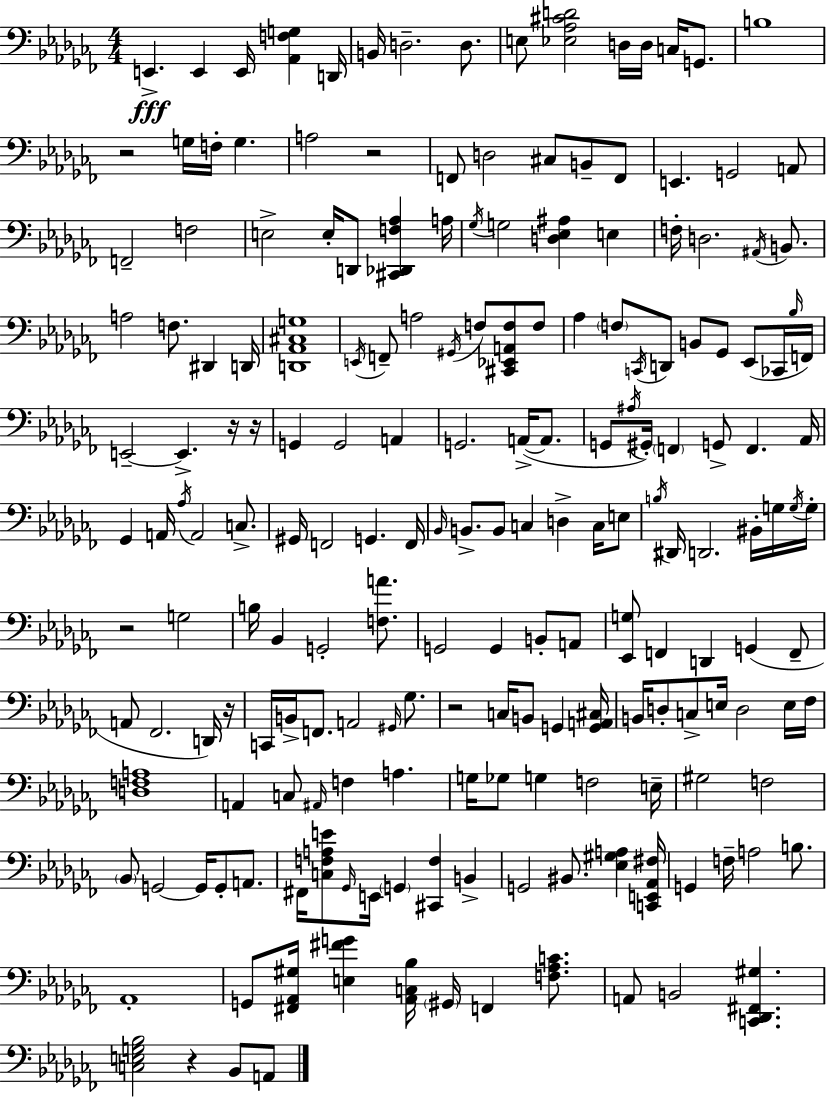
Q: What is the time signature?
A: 4/4